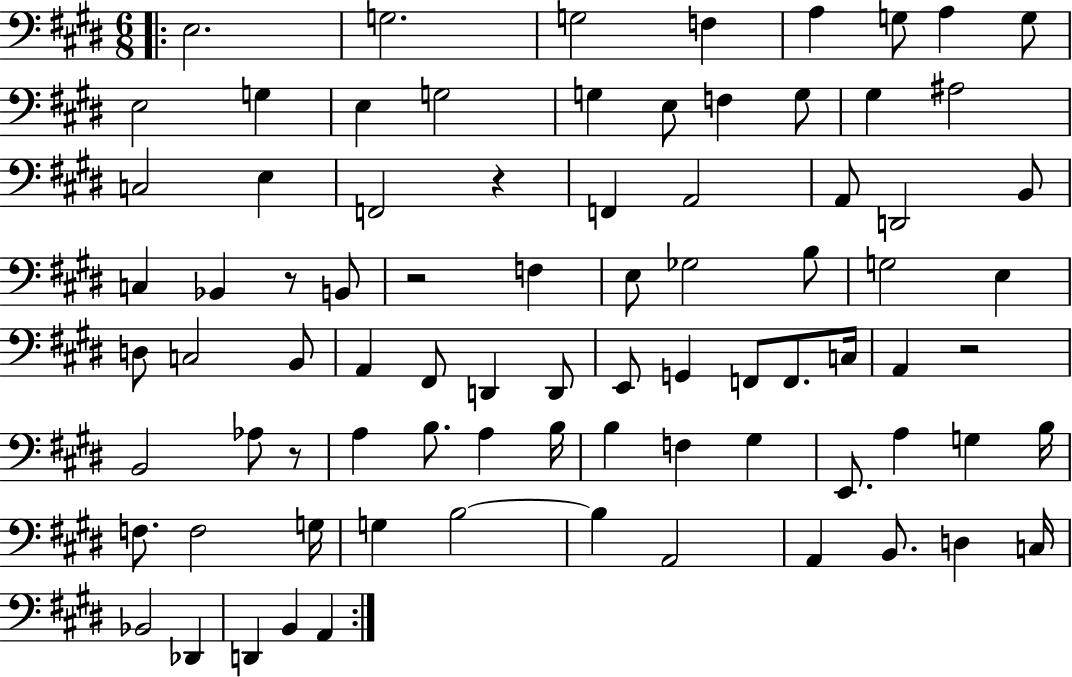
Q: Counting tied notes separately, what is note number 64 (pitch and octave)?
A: G3